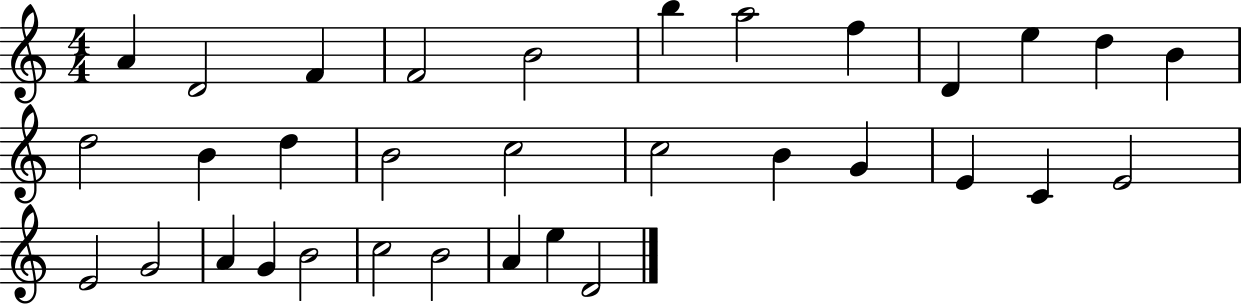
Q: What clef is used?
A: treble